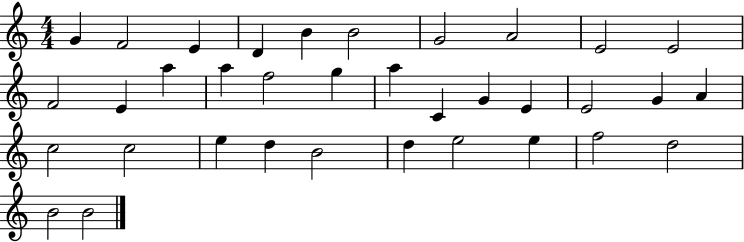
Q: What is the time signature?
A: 4/4